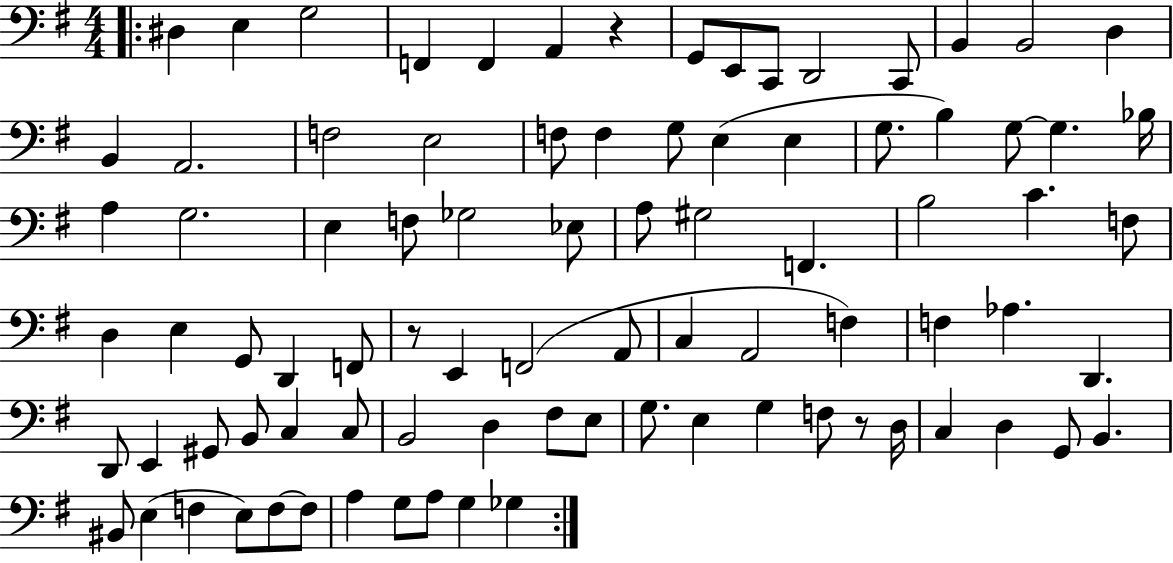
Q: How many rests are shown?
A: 3